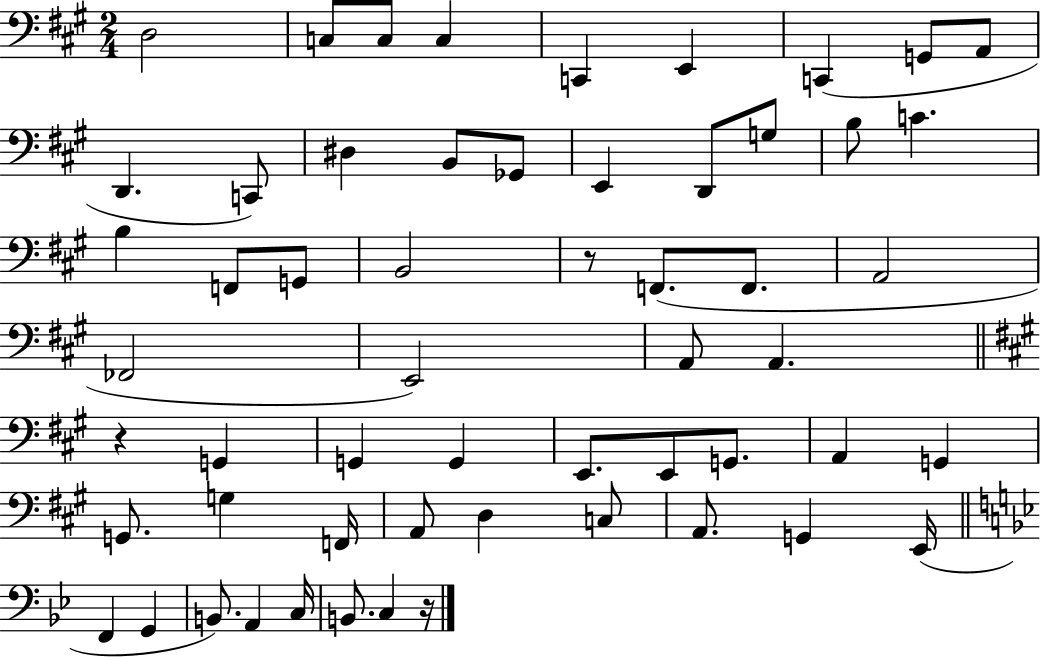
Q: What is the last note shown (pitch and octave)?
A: C3